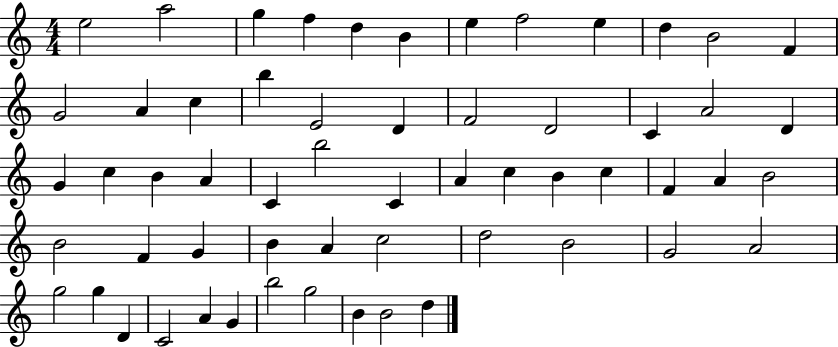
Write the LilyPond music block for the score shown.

{
  \clef treble
  \numericTimeSignature
  \time 4/4
  \key c \major
  e''2 a''2 | g''4 f''4 d''4 b'4 | e''4 f''2 e''4 | d''4 b'2 f'4 | \break g'2 a'4 c''4 | b''4 e'2 d'4 | f'2 d'2 | c'4 a'2 d'4 | \break g'4 c''4 b'4 a'4 | c'4 b''2 c'4 | a'4 c''4 b'4 c''4 | f'4 a'4 b'2 | \break b'2 f'4 g'4 | b'4 a'4 c''2 | d''2 b'2 | g'2 a'2 | \break g''2 g''4 d'4 | c'2 a'4 g'4 | b''2 g''2 | b'4 b'2 d''4 | \break \bar "|."
}